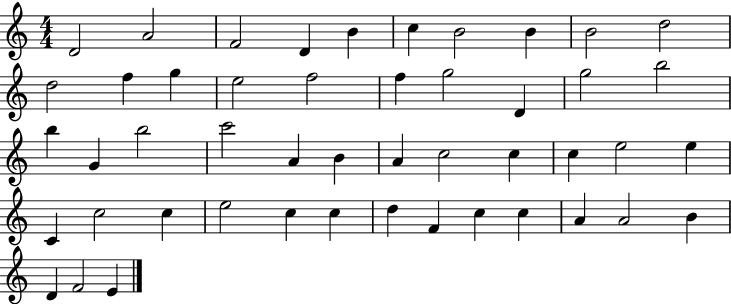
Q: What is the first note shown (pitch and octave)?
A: D4